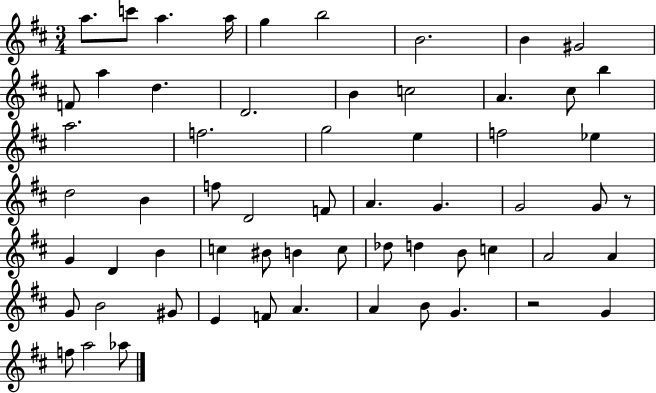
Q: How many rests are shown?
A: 2